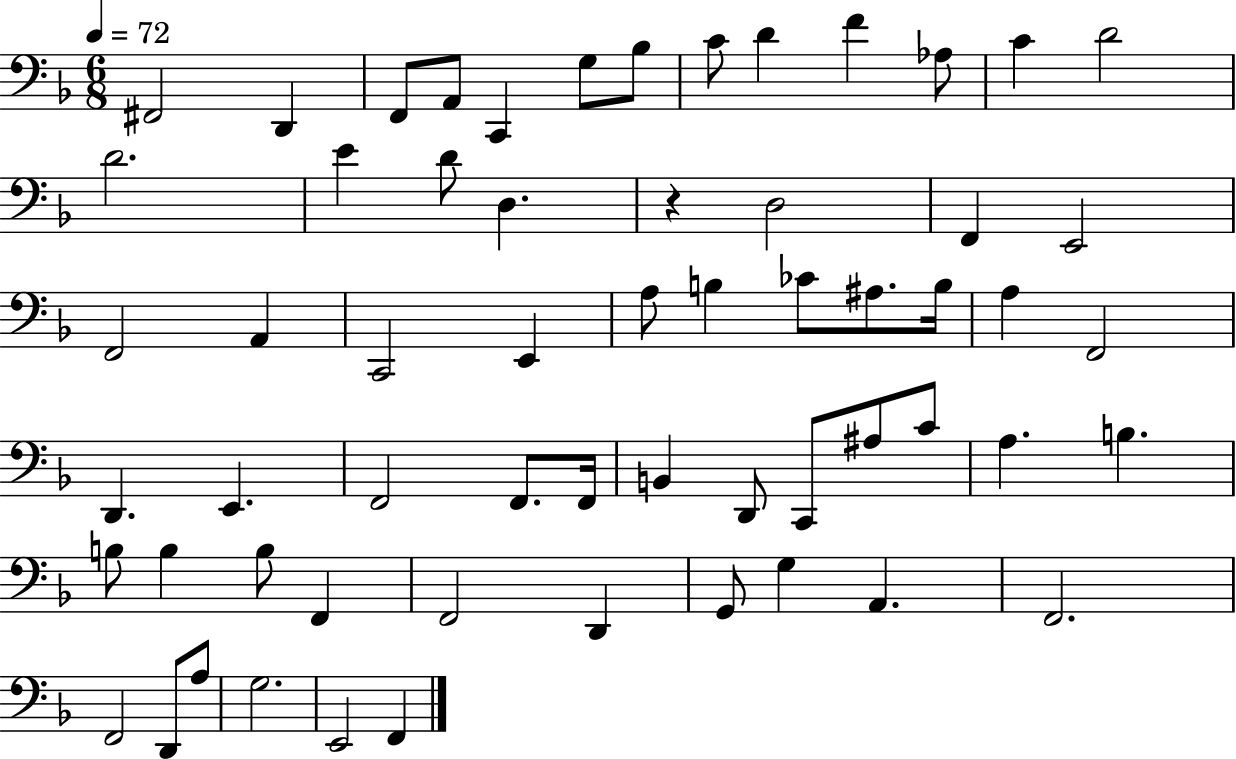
F#2/h D2/q F2/e A2/e C2/q G3/e Bb3/e C4/e D4/q F4/q Ab3/e C4/q D4/h D4/h. E4/q D4/e D3/q. R/q D3/h F2/q E2/h F2/h A2/q C2/h E2/q A3/e B3/q Cb4/e A#3/e. B3/s A3/q F2/h D2/q. E2/q. F2/h F2/e. F2/s B2/q D2/e C2/e A#3/e C4/e A3/q. B3/q. B3/e B3/q B3/e F2/q F2/h D2/q G2/e G3/q A2/q. F2/h. F2/h D2/e A3/e G3/h. E2/h F2/q